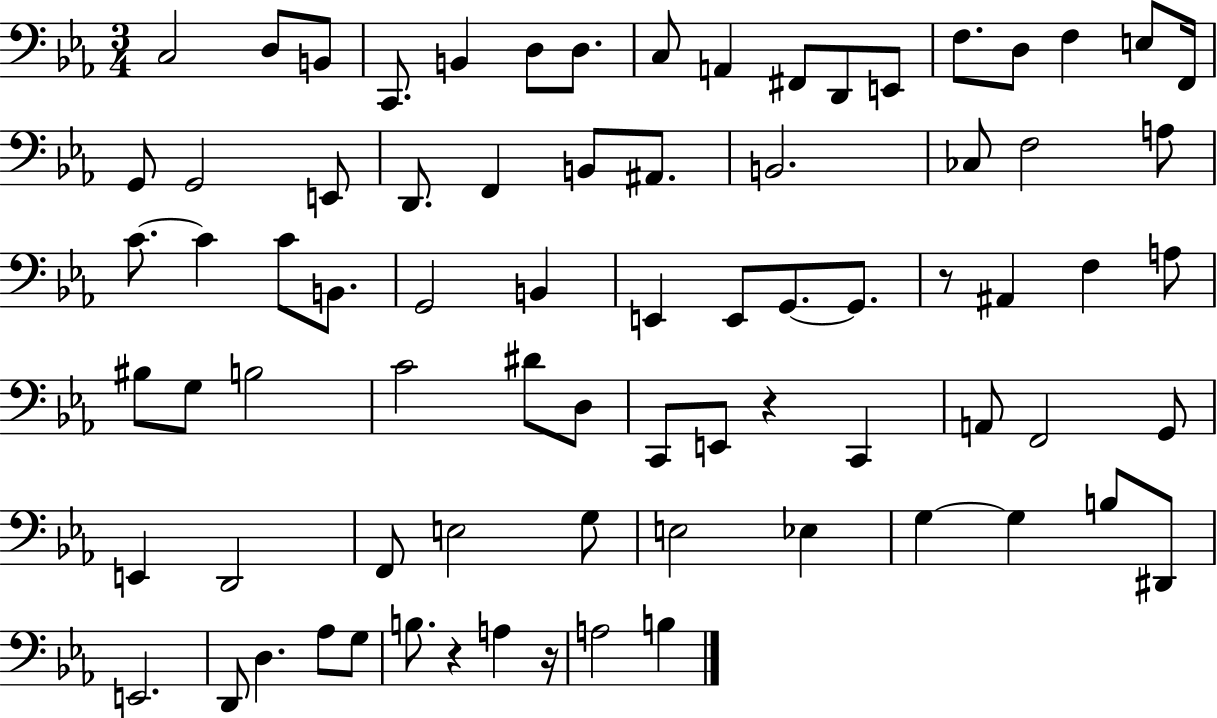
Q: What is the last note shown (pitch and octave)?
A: B3